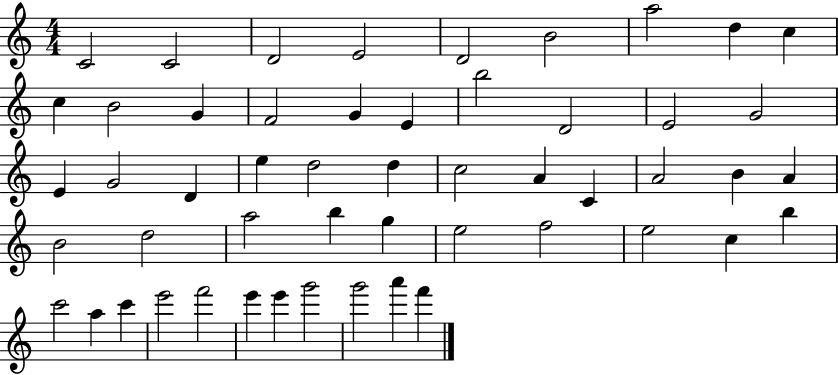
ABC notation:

X:1
T:
M:4/4
L:1/8
K:C
C4 C4 | D4 E4 | D4 B4 | a4 d2 c2 |
c2 B4 G2 | F4 G2 E2 | b4 D4 | E4 G4 |
E2 G4 D2 | e2 d4 d2 | c4 A2 C2 | A4 B2 A2 |
B4 d4 | a4 b2 g2 | e4 f4 | e4 c2 b2 |
c'4 a2 c'2 | e'4 f'4 | e'2 e'2 g'4 | g'4 a'2 f'2 |]